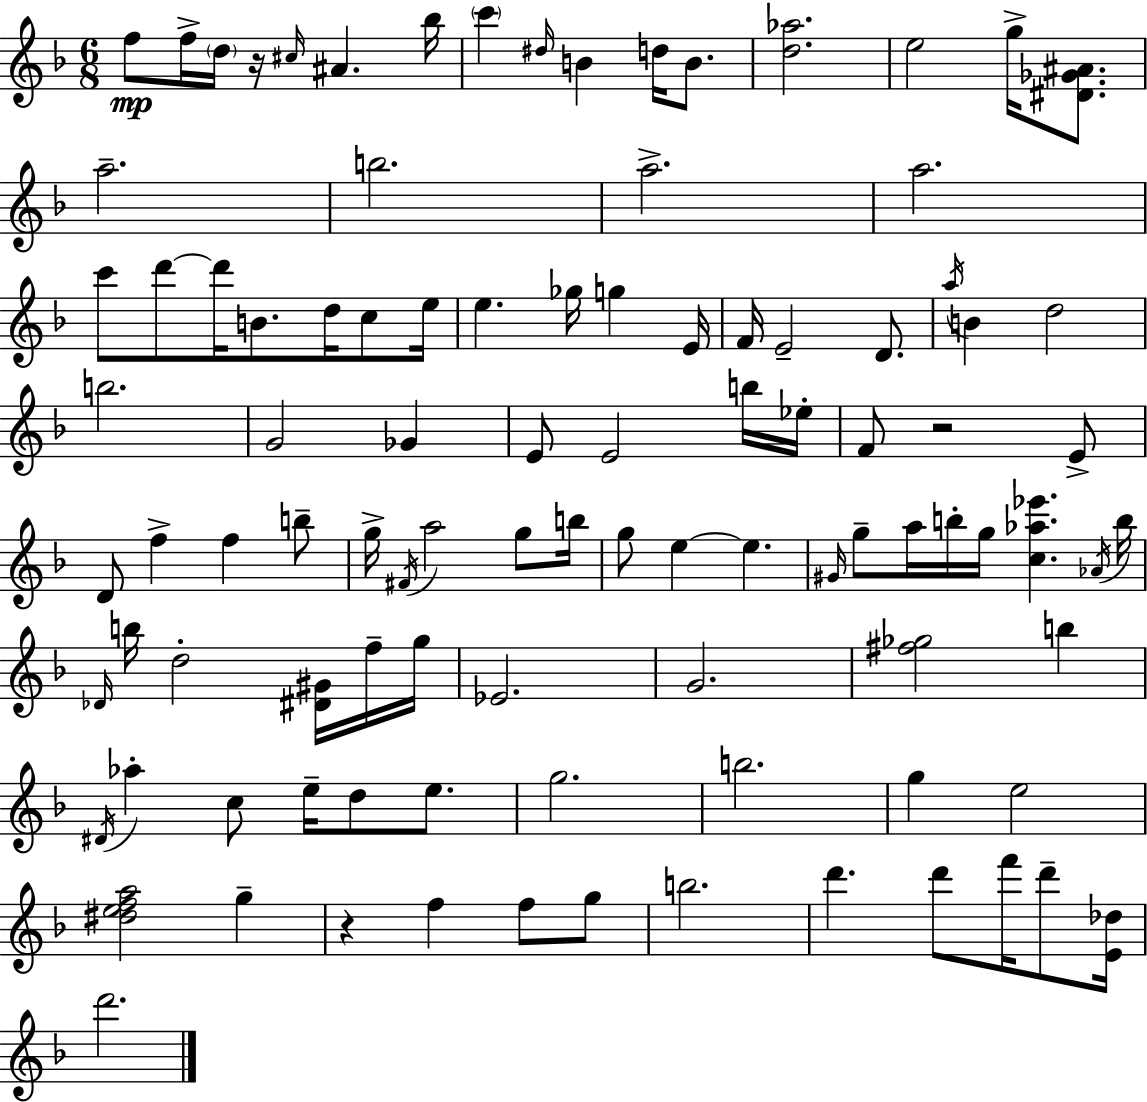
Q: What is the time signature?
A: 6/8